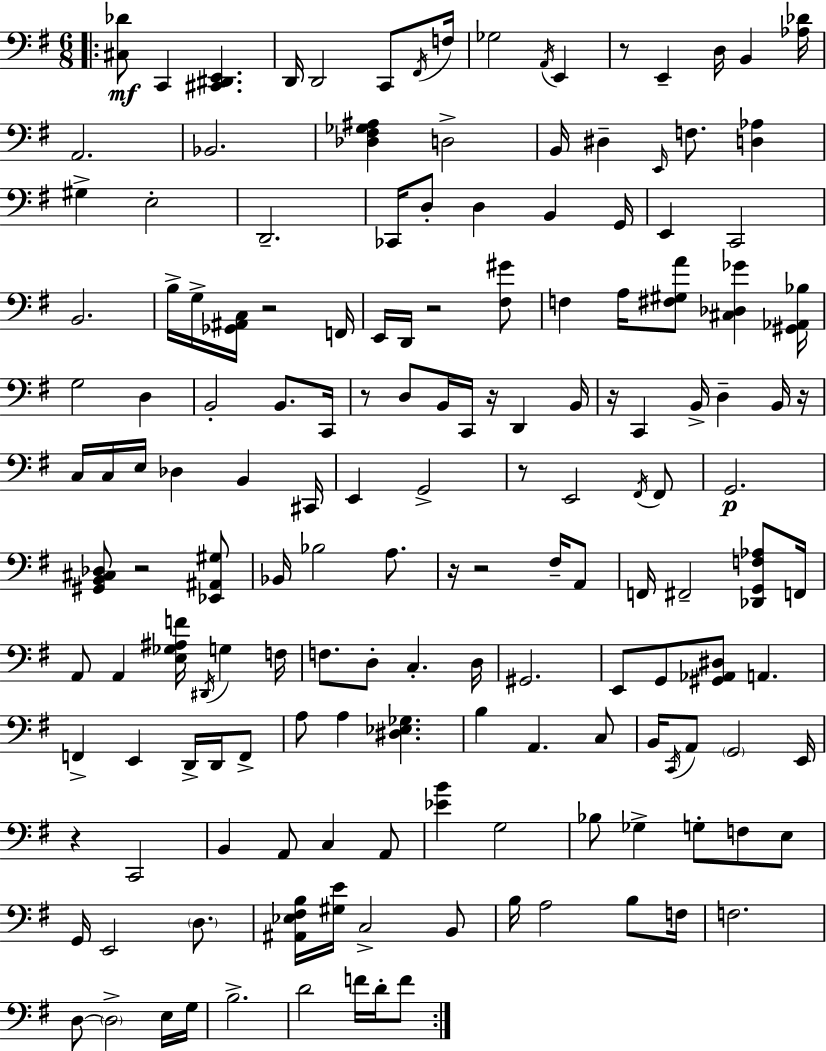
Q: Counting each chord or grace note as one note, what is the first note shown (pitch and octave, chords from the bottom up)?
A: [C#3,Db4]